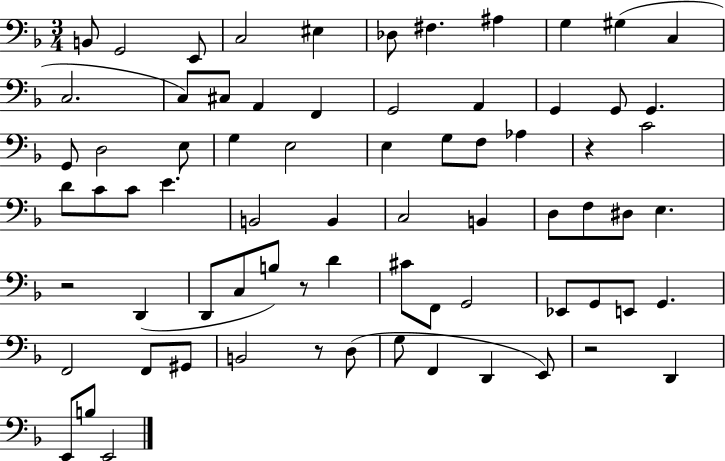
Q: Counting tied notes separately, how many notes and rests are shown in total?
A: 73